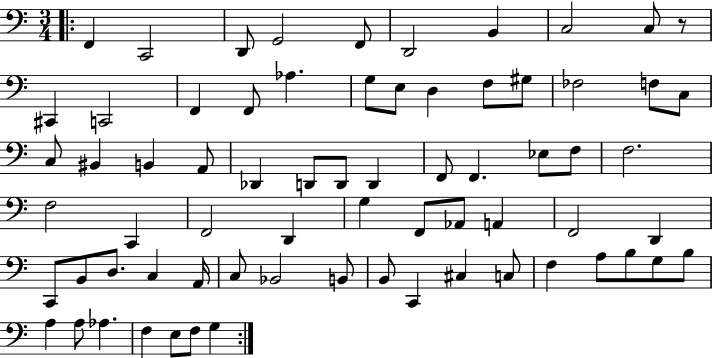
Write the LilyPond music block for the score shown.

{
  \clef bass
  \numericTimeSignature
  \time 3/4
  \key c \major
  \repeat volta 2 { \bar ".|:" f,4 c,2 | d,8 g,2 f,8 | d,2 b,4 | c2 c8 r8 | \break cis,4 c,2 | f,4 f,8 aes4. | g8 e8 d4 f8 gis8 | fes2 f8 c8 | \break c8 bis,4 b,4 a,8 | des,4 d,8 d,8 d,4 | f,8 f,4. ees8 f8 | f2. | \break f2 c,4 | f,2 d,4 | g4 f,8 aes,8 a,4 | f,2 d,4 | \break c,8 b,8 d8. c4 a,16 | c8 bes,2 b,8 | b,8 c,4 cis4 c8 | f4 a8 b8 g8 b8 | \break a4 a8 aes4. | f4 e8 f8 g4 | }
}